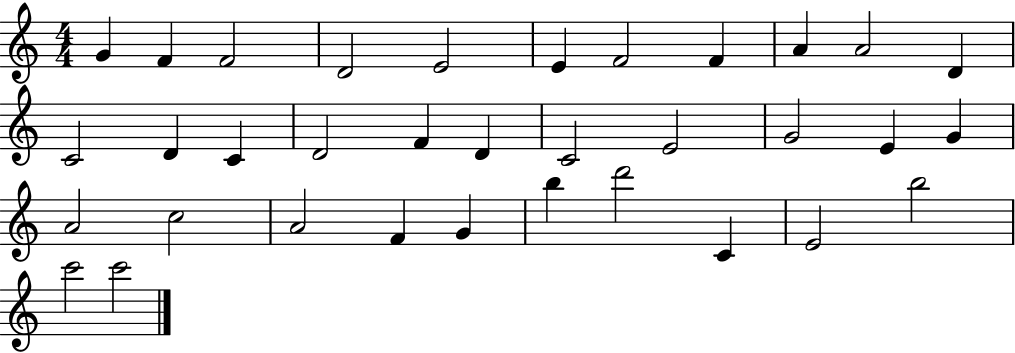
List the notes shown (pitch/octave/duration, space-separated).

G4/q F4/q F4/h D4/h E4/h E4/q F4/h F4/q A4/q A4/h D4/q C4/h D4/q C4/q D4/h F4/q D4/q C4/h E4/h G4/h E4/q G4/q A4/h C5/h A4/h F4/q G4/q B5/q D6/h C4/q E4/h B5/h C6/h C6/h